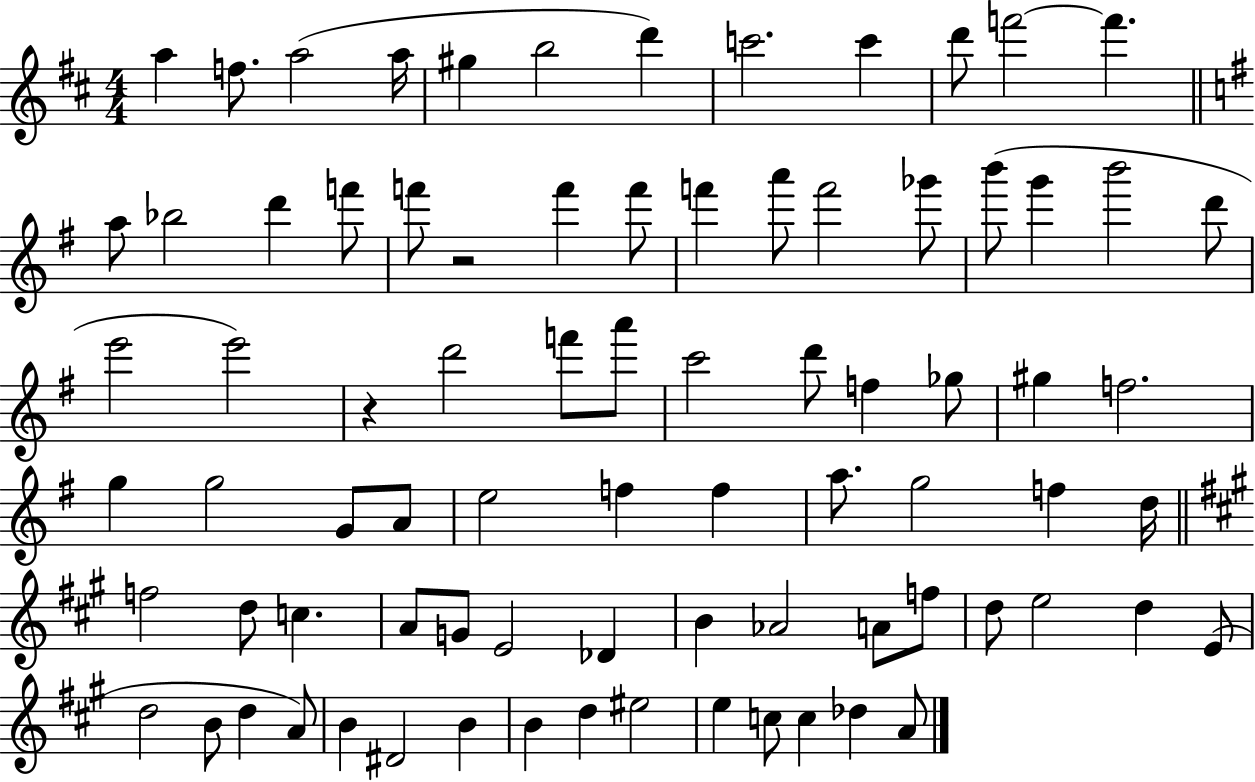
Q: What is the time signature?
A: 4/4